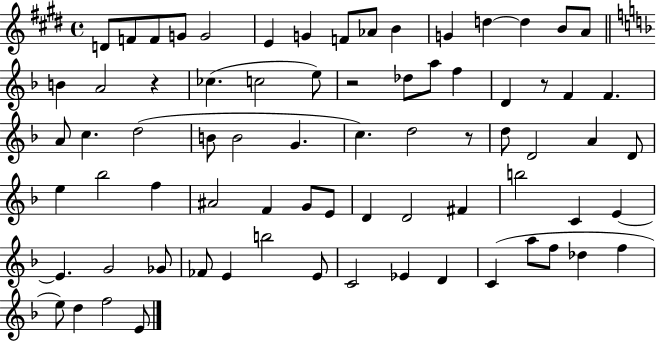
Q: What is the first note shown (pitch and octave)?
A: D4